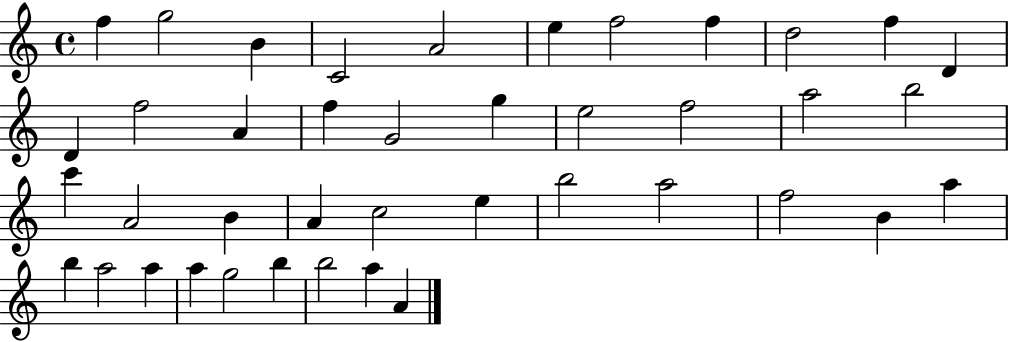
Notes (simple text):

F5/q G5/h B4/q C4/h A4/h E5/q F5/h F5/q D5/h F5/q D4/q D4/q F5/h A4/q F5/q G4/h G5/q E5/h F5/h A5/h B5/h C6/q A4/h B4/q A4/q C5/h E5/q B5/h A5/h F5/h B4/q A5/q B5/q A5/h A5/q A5/q G5/h B5/q B5/h A5/q A4/q